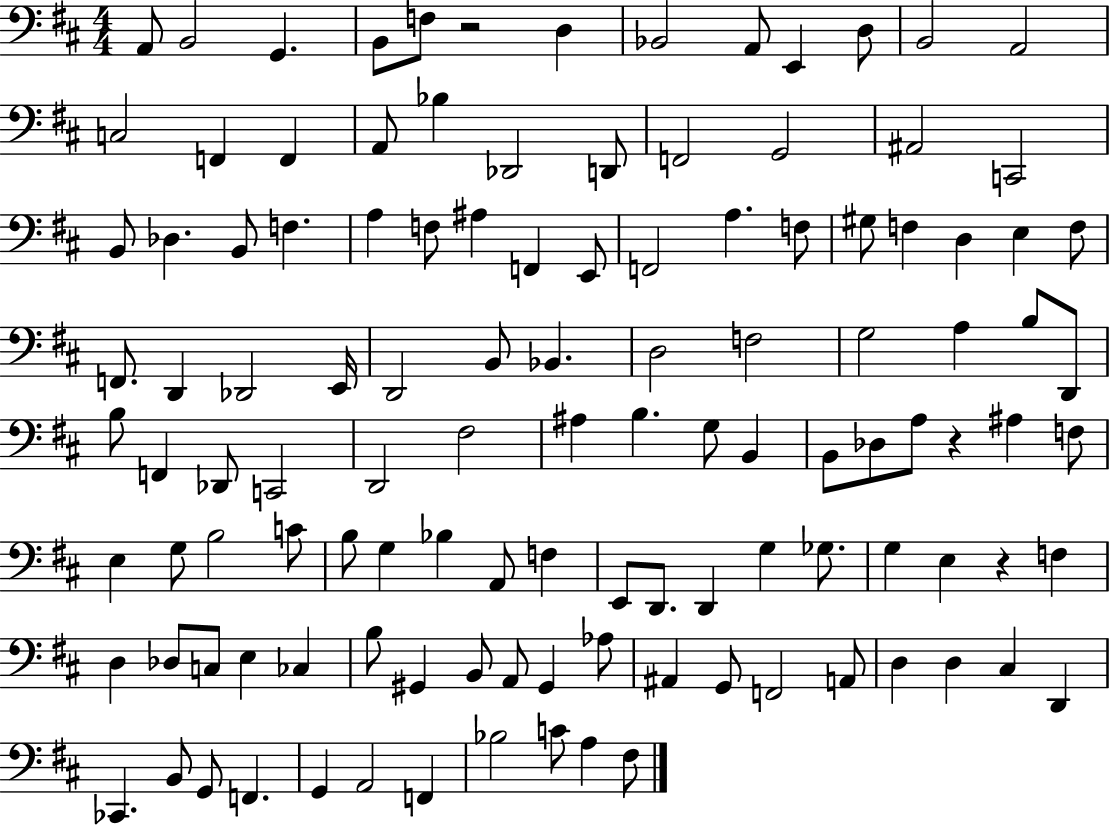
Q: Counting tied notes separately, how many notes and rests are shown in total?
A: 118